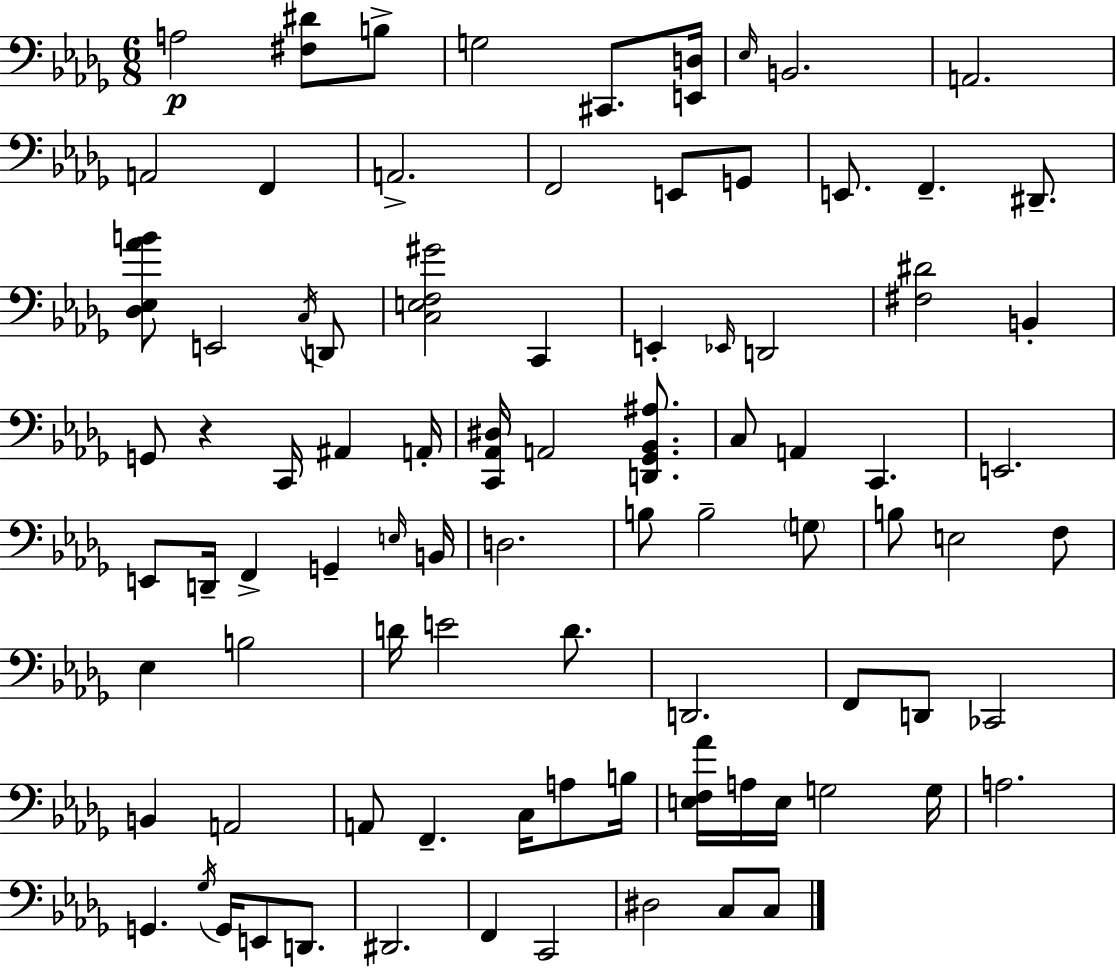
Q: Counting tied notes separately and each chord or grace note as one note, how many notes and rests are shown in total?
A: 87